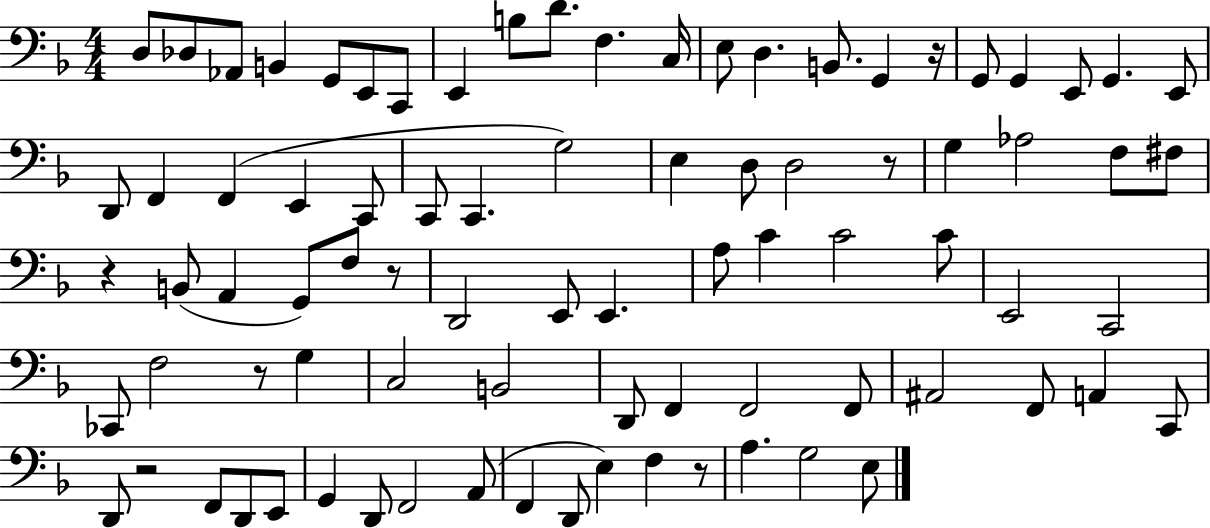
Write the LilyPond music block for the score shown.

{
  \clef bass
  \numericTimeSignature
  \time 4/4
  \key f \major
  d8 des8 aes,8 b,4 g,8 e,8 c,8 | e,4 b8 d'8. f4. c16 | e8 d4. b,8. g,4 r16 | g,8 g,4 e,8 g,4. e,8 | \break d,8 f,4 f,4( e,4 c,8 | c,8 c,4. g2) | e4 d8 d2 r8 | g4 aes2 f8 fis8 | \break r4 b,8( a,4 g,8) f8 r8 | d,2 e,8 e,4. | a8 c'4 c'2 c'8 | e,2 c,2 | \break ces,8 f2 r8 g4 | c2 b,2 | d,8 f,4 f,2 f,8 | ais,2 f,8 a,4 c,8 | \break d,8 r2 f,8 d,8 e,8 | g,4 d,8 f,2 a,8( | f,4 d,8 e4) f4 r8 | a4. g2 e8 | \break \bar "|."
}